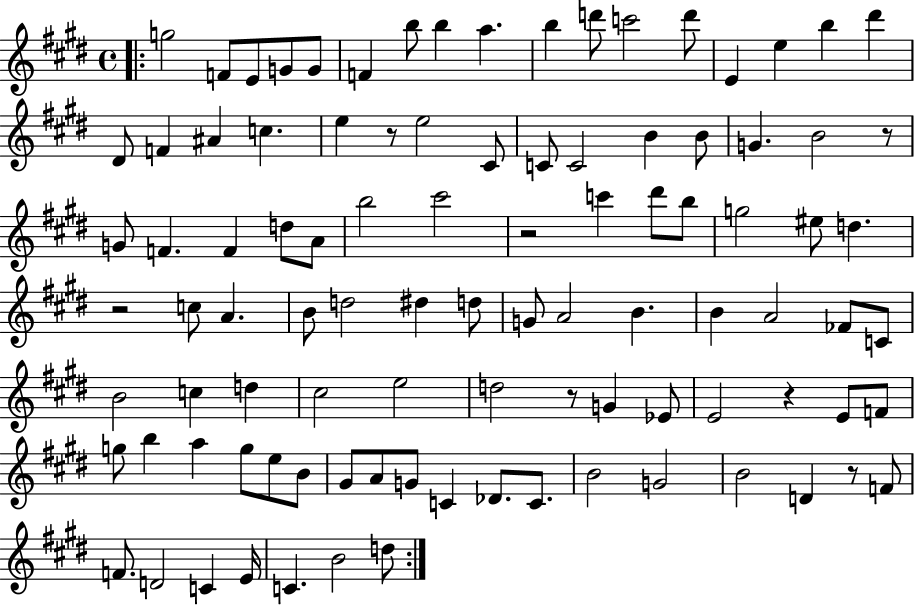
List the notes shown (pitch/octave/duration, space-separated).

G5/h F4/e E4/e G4/e G4/e F4/q B5/e B5/q A5/q. B5/q D6/e C6/h D6/e E4/q E5/q B5/q D#6/q D#4/e F4/q A#4/q C5/q. E5/q R/e E5/h C#4/e C4/e C4/h B4/q B4/e G4/q. B4/h R/e G4/e F4/q. F4/q D5/e A4/e B5/h C#6/h R/h C6/q D#6/e B5/e G5/h E#5/e D5/q. R/h C5/e A4/q. B4/e D5/h D#5/q D5/e G4/e A4/h B4/q. B4/q A4/h Fb4/e C4/e B4/h C5/q D5/q C#5/h E5/h D5/h R/e G4/q Eb4/e E4/h R/q E4/e F4/e G5/e B5/q A5/q G5/e E5/e B4/e G#4/e A4/e G4/e C4/q Db4/e. C4/e. B4/h G4/h B4/h D4/q R/e F4/e F4/e. D4/h C4/q E4/s C4/q. B4/h D5/e